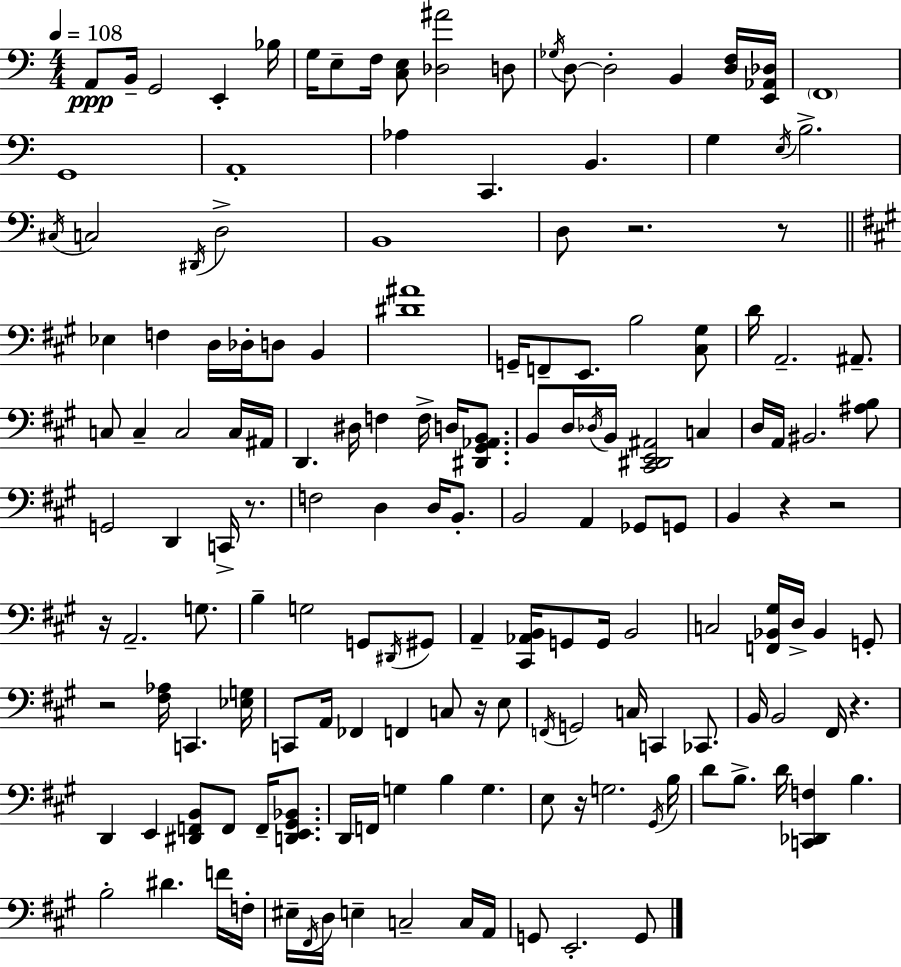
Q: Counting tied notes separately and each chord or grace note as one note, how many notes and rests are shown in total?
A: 158